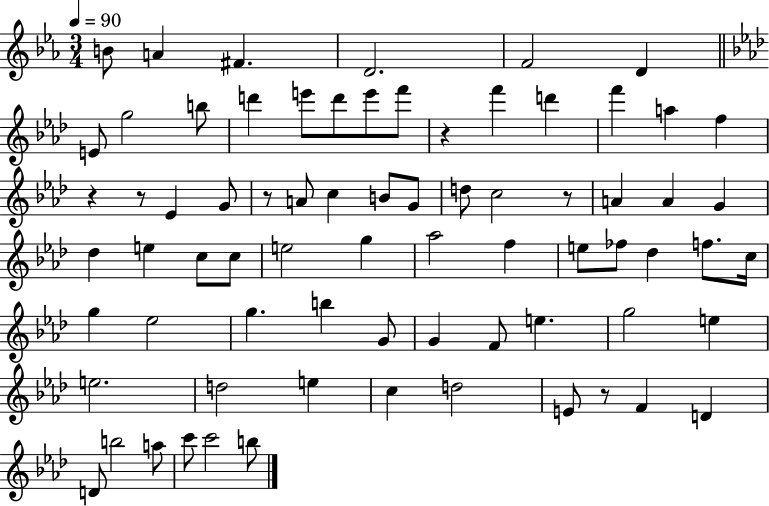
X:1
T:
M:3/4
L:1/8
Q:1/4=90
K:Eb
=B =A2 ^F3 | D6 | F4 D2 ||
K:Ab
=E g4 =b | =d'2 =e' =d' =e' f' | z2 f'2 =d'2 | f'2 =a2 f2 |
z2 z E2 G | z =A c2 =B G | =d c4 z | =A2 =A2 G2 |
d2 =e2 c c | =e4 g2 | a4 f2 | =e _f d2 =f3/2 c/2 |
g2 e4 | g3 =b2 G | G2 F =e3 | g4 =e2 |
=e6 | =d4 =e2 | c2 =d4 | =E z F2 =D2 |
=D =b4 =a | c' c'4 =b |]